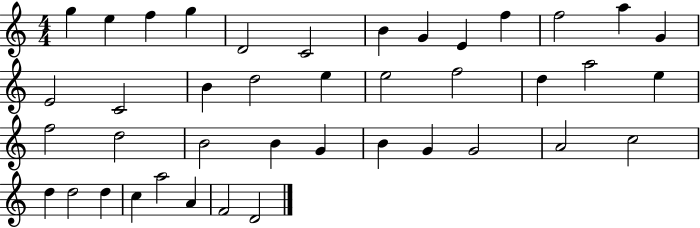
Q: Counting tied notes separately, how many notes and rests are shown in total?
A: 41